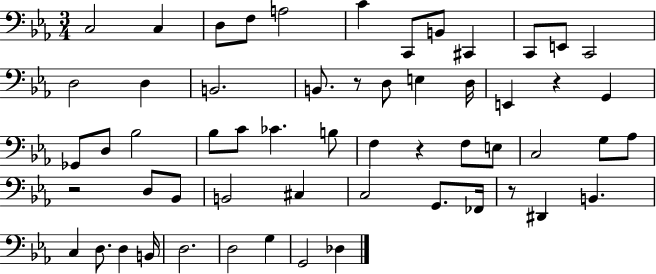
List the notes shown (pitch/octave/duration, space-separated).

C3/h C3/q D3/e F3/e A3/h C4/q C2/e B2/e C#2/q C2/e E2/e C2/h D3/h D3/q B2/h. B2/e. R/e D3/e E3/q D3/s E2/q R/q G2/q Gb2/e D3/e Bb3/h Bb3/e C4/e Cb4/q. B3/e F3/q R/q F3/e E3/e C3/h G3/e Ab3/e R/h D3/e Bb2/e B2/h C#3/q C3/h G2/e. Fb2/s R/e D#2/q B2/q. C3/q D3/e. D3/q B2/s D3/h. D3/h G3/q G2/h Db3/q